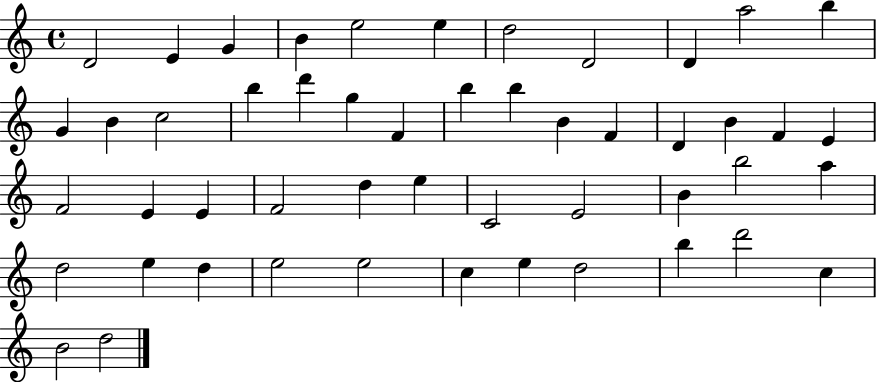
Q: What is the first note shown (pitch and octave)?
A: D4